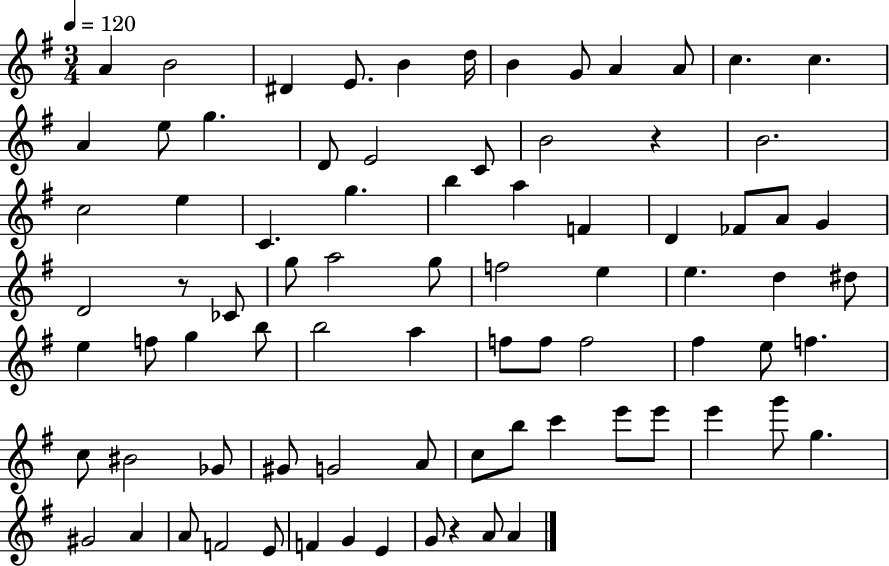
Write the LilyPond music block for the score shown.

{
  \clef treble
  \numericTimeSignature
  \time 3/4
  \key g \major
  \tempo 4 = 120
  a'4 b'2 | dis'4 e'8. b'4 d''16 | b'4 g'8 a'4 a'8 | c''4. c''4. | \break a'4 e''8 g''4. | d'8 e'2 c'8 | b'2 r4 | b'2. | \break c''2 e''4 | c'4. g''4. | b''4 a''4 f'4 | d'4 fes'8 a'8 g'4 | \break d'2 r8 ces'8 | g''8 a''2 g''8 | f''2 e''4 | e''4. d''4 dis''8 | \break e''4 f''8 g''4 b''8 | b''2 a''4 | f''8 f''8 f''2 | fis''4 e''8 f''4. | \break c''8 bis'2 ges'8 | gis'8 g'2 a'8 | c''8 b''8 c'''4 e'''8 e'''8 | e'''4 g'''8 g''4. | \break gis'2 a'4 | a'8 f'2 e'8 | f'4 g'4 e'4 | g'8 r4 a'8 a'4 | \break \bar "|."
}